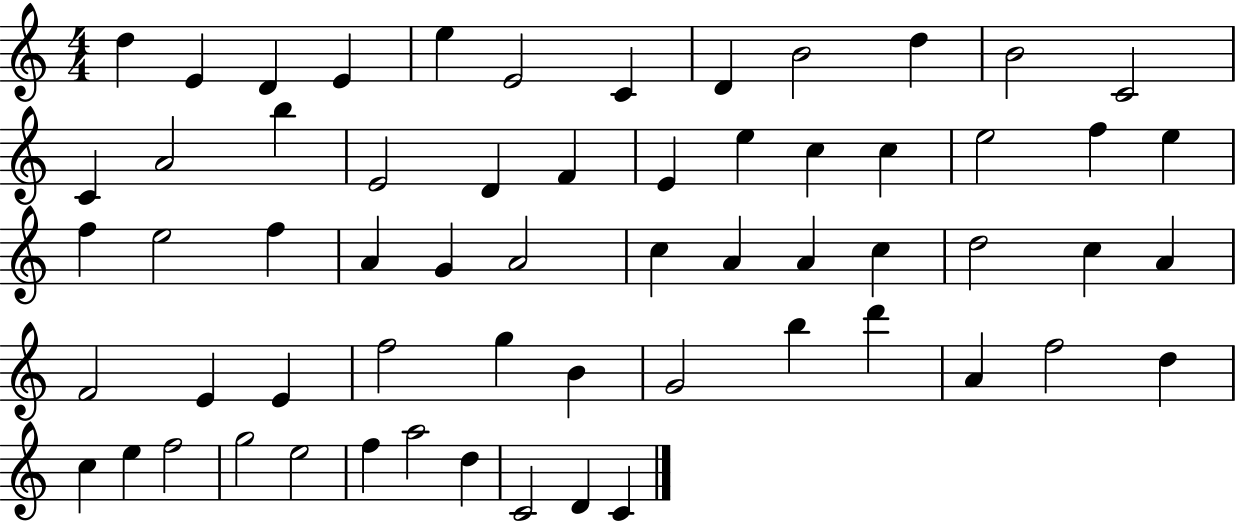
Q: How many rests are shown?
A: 0